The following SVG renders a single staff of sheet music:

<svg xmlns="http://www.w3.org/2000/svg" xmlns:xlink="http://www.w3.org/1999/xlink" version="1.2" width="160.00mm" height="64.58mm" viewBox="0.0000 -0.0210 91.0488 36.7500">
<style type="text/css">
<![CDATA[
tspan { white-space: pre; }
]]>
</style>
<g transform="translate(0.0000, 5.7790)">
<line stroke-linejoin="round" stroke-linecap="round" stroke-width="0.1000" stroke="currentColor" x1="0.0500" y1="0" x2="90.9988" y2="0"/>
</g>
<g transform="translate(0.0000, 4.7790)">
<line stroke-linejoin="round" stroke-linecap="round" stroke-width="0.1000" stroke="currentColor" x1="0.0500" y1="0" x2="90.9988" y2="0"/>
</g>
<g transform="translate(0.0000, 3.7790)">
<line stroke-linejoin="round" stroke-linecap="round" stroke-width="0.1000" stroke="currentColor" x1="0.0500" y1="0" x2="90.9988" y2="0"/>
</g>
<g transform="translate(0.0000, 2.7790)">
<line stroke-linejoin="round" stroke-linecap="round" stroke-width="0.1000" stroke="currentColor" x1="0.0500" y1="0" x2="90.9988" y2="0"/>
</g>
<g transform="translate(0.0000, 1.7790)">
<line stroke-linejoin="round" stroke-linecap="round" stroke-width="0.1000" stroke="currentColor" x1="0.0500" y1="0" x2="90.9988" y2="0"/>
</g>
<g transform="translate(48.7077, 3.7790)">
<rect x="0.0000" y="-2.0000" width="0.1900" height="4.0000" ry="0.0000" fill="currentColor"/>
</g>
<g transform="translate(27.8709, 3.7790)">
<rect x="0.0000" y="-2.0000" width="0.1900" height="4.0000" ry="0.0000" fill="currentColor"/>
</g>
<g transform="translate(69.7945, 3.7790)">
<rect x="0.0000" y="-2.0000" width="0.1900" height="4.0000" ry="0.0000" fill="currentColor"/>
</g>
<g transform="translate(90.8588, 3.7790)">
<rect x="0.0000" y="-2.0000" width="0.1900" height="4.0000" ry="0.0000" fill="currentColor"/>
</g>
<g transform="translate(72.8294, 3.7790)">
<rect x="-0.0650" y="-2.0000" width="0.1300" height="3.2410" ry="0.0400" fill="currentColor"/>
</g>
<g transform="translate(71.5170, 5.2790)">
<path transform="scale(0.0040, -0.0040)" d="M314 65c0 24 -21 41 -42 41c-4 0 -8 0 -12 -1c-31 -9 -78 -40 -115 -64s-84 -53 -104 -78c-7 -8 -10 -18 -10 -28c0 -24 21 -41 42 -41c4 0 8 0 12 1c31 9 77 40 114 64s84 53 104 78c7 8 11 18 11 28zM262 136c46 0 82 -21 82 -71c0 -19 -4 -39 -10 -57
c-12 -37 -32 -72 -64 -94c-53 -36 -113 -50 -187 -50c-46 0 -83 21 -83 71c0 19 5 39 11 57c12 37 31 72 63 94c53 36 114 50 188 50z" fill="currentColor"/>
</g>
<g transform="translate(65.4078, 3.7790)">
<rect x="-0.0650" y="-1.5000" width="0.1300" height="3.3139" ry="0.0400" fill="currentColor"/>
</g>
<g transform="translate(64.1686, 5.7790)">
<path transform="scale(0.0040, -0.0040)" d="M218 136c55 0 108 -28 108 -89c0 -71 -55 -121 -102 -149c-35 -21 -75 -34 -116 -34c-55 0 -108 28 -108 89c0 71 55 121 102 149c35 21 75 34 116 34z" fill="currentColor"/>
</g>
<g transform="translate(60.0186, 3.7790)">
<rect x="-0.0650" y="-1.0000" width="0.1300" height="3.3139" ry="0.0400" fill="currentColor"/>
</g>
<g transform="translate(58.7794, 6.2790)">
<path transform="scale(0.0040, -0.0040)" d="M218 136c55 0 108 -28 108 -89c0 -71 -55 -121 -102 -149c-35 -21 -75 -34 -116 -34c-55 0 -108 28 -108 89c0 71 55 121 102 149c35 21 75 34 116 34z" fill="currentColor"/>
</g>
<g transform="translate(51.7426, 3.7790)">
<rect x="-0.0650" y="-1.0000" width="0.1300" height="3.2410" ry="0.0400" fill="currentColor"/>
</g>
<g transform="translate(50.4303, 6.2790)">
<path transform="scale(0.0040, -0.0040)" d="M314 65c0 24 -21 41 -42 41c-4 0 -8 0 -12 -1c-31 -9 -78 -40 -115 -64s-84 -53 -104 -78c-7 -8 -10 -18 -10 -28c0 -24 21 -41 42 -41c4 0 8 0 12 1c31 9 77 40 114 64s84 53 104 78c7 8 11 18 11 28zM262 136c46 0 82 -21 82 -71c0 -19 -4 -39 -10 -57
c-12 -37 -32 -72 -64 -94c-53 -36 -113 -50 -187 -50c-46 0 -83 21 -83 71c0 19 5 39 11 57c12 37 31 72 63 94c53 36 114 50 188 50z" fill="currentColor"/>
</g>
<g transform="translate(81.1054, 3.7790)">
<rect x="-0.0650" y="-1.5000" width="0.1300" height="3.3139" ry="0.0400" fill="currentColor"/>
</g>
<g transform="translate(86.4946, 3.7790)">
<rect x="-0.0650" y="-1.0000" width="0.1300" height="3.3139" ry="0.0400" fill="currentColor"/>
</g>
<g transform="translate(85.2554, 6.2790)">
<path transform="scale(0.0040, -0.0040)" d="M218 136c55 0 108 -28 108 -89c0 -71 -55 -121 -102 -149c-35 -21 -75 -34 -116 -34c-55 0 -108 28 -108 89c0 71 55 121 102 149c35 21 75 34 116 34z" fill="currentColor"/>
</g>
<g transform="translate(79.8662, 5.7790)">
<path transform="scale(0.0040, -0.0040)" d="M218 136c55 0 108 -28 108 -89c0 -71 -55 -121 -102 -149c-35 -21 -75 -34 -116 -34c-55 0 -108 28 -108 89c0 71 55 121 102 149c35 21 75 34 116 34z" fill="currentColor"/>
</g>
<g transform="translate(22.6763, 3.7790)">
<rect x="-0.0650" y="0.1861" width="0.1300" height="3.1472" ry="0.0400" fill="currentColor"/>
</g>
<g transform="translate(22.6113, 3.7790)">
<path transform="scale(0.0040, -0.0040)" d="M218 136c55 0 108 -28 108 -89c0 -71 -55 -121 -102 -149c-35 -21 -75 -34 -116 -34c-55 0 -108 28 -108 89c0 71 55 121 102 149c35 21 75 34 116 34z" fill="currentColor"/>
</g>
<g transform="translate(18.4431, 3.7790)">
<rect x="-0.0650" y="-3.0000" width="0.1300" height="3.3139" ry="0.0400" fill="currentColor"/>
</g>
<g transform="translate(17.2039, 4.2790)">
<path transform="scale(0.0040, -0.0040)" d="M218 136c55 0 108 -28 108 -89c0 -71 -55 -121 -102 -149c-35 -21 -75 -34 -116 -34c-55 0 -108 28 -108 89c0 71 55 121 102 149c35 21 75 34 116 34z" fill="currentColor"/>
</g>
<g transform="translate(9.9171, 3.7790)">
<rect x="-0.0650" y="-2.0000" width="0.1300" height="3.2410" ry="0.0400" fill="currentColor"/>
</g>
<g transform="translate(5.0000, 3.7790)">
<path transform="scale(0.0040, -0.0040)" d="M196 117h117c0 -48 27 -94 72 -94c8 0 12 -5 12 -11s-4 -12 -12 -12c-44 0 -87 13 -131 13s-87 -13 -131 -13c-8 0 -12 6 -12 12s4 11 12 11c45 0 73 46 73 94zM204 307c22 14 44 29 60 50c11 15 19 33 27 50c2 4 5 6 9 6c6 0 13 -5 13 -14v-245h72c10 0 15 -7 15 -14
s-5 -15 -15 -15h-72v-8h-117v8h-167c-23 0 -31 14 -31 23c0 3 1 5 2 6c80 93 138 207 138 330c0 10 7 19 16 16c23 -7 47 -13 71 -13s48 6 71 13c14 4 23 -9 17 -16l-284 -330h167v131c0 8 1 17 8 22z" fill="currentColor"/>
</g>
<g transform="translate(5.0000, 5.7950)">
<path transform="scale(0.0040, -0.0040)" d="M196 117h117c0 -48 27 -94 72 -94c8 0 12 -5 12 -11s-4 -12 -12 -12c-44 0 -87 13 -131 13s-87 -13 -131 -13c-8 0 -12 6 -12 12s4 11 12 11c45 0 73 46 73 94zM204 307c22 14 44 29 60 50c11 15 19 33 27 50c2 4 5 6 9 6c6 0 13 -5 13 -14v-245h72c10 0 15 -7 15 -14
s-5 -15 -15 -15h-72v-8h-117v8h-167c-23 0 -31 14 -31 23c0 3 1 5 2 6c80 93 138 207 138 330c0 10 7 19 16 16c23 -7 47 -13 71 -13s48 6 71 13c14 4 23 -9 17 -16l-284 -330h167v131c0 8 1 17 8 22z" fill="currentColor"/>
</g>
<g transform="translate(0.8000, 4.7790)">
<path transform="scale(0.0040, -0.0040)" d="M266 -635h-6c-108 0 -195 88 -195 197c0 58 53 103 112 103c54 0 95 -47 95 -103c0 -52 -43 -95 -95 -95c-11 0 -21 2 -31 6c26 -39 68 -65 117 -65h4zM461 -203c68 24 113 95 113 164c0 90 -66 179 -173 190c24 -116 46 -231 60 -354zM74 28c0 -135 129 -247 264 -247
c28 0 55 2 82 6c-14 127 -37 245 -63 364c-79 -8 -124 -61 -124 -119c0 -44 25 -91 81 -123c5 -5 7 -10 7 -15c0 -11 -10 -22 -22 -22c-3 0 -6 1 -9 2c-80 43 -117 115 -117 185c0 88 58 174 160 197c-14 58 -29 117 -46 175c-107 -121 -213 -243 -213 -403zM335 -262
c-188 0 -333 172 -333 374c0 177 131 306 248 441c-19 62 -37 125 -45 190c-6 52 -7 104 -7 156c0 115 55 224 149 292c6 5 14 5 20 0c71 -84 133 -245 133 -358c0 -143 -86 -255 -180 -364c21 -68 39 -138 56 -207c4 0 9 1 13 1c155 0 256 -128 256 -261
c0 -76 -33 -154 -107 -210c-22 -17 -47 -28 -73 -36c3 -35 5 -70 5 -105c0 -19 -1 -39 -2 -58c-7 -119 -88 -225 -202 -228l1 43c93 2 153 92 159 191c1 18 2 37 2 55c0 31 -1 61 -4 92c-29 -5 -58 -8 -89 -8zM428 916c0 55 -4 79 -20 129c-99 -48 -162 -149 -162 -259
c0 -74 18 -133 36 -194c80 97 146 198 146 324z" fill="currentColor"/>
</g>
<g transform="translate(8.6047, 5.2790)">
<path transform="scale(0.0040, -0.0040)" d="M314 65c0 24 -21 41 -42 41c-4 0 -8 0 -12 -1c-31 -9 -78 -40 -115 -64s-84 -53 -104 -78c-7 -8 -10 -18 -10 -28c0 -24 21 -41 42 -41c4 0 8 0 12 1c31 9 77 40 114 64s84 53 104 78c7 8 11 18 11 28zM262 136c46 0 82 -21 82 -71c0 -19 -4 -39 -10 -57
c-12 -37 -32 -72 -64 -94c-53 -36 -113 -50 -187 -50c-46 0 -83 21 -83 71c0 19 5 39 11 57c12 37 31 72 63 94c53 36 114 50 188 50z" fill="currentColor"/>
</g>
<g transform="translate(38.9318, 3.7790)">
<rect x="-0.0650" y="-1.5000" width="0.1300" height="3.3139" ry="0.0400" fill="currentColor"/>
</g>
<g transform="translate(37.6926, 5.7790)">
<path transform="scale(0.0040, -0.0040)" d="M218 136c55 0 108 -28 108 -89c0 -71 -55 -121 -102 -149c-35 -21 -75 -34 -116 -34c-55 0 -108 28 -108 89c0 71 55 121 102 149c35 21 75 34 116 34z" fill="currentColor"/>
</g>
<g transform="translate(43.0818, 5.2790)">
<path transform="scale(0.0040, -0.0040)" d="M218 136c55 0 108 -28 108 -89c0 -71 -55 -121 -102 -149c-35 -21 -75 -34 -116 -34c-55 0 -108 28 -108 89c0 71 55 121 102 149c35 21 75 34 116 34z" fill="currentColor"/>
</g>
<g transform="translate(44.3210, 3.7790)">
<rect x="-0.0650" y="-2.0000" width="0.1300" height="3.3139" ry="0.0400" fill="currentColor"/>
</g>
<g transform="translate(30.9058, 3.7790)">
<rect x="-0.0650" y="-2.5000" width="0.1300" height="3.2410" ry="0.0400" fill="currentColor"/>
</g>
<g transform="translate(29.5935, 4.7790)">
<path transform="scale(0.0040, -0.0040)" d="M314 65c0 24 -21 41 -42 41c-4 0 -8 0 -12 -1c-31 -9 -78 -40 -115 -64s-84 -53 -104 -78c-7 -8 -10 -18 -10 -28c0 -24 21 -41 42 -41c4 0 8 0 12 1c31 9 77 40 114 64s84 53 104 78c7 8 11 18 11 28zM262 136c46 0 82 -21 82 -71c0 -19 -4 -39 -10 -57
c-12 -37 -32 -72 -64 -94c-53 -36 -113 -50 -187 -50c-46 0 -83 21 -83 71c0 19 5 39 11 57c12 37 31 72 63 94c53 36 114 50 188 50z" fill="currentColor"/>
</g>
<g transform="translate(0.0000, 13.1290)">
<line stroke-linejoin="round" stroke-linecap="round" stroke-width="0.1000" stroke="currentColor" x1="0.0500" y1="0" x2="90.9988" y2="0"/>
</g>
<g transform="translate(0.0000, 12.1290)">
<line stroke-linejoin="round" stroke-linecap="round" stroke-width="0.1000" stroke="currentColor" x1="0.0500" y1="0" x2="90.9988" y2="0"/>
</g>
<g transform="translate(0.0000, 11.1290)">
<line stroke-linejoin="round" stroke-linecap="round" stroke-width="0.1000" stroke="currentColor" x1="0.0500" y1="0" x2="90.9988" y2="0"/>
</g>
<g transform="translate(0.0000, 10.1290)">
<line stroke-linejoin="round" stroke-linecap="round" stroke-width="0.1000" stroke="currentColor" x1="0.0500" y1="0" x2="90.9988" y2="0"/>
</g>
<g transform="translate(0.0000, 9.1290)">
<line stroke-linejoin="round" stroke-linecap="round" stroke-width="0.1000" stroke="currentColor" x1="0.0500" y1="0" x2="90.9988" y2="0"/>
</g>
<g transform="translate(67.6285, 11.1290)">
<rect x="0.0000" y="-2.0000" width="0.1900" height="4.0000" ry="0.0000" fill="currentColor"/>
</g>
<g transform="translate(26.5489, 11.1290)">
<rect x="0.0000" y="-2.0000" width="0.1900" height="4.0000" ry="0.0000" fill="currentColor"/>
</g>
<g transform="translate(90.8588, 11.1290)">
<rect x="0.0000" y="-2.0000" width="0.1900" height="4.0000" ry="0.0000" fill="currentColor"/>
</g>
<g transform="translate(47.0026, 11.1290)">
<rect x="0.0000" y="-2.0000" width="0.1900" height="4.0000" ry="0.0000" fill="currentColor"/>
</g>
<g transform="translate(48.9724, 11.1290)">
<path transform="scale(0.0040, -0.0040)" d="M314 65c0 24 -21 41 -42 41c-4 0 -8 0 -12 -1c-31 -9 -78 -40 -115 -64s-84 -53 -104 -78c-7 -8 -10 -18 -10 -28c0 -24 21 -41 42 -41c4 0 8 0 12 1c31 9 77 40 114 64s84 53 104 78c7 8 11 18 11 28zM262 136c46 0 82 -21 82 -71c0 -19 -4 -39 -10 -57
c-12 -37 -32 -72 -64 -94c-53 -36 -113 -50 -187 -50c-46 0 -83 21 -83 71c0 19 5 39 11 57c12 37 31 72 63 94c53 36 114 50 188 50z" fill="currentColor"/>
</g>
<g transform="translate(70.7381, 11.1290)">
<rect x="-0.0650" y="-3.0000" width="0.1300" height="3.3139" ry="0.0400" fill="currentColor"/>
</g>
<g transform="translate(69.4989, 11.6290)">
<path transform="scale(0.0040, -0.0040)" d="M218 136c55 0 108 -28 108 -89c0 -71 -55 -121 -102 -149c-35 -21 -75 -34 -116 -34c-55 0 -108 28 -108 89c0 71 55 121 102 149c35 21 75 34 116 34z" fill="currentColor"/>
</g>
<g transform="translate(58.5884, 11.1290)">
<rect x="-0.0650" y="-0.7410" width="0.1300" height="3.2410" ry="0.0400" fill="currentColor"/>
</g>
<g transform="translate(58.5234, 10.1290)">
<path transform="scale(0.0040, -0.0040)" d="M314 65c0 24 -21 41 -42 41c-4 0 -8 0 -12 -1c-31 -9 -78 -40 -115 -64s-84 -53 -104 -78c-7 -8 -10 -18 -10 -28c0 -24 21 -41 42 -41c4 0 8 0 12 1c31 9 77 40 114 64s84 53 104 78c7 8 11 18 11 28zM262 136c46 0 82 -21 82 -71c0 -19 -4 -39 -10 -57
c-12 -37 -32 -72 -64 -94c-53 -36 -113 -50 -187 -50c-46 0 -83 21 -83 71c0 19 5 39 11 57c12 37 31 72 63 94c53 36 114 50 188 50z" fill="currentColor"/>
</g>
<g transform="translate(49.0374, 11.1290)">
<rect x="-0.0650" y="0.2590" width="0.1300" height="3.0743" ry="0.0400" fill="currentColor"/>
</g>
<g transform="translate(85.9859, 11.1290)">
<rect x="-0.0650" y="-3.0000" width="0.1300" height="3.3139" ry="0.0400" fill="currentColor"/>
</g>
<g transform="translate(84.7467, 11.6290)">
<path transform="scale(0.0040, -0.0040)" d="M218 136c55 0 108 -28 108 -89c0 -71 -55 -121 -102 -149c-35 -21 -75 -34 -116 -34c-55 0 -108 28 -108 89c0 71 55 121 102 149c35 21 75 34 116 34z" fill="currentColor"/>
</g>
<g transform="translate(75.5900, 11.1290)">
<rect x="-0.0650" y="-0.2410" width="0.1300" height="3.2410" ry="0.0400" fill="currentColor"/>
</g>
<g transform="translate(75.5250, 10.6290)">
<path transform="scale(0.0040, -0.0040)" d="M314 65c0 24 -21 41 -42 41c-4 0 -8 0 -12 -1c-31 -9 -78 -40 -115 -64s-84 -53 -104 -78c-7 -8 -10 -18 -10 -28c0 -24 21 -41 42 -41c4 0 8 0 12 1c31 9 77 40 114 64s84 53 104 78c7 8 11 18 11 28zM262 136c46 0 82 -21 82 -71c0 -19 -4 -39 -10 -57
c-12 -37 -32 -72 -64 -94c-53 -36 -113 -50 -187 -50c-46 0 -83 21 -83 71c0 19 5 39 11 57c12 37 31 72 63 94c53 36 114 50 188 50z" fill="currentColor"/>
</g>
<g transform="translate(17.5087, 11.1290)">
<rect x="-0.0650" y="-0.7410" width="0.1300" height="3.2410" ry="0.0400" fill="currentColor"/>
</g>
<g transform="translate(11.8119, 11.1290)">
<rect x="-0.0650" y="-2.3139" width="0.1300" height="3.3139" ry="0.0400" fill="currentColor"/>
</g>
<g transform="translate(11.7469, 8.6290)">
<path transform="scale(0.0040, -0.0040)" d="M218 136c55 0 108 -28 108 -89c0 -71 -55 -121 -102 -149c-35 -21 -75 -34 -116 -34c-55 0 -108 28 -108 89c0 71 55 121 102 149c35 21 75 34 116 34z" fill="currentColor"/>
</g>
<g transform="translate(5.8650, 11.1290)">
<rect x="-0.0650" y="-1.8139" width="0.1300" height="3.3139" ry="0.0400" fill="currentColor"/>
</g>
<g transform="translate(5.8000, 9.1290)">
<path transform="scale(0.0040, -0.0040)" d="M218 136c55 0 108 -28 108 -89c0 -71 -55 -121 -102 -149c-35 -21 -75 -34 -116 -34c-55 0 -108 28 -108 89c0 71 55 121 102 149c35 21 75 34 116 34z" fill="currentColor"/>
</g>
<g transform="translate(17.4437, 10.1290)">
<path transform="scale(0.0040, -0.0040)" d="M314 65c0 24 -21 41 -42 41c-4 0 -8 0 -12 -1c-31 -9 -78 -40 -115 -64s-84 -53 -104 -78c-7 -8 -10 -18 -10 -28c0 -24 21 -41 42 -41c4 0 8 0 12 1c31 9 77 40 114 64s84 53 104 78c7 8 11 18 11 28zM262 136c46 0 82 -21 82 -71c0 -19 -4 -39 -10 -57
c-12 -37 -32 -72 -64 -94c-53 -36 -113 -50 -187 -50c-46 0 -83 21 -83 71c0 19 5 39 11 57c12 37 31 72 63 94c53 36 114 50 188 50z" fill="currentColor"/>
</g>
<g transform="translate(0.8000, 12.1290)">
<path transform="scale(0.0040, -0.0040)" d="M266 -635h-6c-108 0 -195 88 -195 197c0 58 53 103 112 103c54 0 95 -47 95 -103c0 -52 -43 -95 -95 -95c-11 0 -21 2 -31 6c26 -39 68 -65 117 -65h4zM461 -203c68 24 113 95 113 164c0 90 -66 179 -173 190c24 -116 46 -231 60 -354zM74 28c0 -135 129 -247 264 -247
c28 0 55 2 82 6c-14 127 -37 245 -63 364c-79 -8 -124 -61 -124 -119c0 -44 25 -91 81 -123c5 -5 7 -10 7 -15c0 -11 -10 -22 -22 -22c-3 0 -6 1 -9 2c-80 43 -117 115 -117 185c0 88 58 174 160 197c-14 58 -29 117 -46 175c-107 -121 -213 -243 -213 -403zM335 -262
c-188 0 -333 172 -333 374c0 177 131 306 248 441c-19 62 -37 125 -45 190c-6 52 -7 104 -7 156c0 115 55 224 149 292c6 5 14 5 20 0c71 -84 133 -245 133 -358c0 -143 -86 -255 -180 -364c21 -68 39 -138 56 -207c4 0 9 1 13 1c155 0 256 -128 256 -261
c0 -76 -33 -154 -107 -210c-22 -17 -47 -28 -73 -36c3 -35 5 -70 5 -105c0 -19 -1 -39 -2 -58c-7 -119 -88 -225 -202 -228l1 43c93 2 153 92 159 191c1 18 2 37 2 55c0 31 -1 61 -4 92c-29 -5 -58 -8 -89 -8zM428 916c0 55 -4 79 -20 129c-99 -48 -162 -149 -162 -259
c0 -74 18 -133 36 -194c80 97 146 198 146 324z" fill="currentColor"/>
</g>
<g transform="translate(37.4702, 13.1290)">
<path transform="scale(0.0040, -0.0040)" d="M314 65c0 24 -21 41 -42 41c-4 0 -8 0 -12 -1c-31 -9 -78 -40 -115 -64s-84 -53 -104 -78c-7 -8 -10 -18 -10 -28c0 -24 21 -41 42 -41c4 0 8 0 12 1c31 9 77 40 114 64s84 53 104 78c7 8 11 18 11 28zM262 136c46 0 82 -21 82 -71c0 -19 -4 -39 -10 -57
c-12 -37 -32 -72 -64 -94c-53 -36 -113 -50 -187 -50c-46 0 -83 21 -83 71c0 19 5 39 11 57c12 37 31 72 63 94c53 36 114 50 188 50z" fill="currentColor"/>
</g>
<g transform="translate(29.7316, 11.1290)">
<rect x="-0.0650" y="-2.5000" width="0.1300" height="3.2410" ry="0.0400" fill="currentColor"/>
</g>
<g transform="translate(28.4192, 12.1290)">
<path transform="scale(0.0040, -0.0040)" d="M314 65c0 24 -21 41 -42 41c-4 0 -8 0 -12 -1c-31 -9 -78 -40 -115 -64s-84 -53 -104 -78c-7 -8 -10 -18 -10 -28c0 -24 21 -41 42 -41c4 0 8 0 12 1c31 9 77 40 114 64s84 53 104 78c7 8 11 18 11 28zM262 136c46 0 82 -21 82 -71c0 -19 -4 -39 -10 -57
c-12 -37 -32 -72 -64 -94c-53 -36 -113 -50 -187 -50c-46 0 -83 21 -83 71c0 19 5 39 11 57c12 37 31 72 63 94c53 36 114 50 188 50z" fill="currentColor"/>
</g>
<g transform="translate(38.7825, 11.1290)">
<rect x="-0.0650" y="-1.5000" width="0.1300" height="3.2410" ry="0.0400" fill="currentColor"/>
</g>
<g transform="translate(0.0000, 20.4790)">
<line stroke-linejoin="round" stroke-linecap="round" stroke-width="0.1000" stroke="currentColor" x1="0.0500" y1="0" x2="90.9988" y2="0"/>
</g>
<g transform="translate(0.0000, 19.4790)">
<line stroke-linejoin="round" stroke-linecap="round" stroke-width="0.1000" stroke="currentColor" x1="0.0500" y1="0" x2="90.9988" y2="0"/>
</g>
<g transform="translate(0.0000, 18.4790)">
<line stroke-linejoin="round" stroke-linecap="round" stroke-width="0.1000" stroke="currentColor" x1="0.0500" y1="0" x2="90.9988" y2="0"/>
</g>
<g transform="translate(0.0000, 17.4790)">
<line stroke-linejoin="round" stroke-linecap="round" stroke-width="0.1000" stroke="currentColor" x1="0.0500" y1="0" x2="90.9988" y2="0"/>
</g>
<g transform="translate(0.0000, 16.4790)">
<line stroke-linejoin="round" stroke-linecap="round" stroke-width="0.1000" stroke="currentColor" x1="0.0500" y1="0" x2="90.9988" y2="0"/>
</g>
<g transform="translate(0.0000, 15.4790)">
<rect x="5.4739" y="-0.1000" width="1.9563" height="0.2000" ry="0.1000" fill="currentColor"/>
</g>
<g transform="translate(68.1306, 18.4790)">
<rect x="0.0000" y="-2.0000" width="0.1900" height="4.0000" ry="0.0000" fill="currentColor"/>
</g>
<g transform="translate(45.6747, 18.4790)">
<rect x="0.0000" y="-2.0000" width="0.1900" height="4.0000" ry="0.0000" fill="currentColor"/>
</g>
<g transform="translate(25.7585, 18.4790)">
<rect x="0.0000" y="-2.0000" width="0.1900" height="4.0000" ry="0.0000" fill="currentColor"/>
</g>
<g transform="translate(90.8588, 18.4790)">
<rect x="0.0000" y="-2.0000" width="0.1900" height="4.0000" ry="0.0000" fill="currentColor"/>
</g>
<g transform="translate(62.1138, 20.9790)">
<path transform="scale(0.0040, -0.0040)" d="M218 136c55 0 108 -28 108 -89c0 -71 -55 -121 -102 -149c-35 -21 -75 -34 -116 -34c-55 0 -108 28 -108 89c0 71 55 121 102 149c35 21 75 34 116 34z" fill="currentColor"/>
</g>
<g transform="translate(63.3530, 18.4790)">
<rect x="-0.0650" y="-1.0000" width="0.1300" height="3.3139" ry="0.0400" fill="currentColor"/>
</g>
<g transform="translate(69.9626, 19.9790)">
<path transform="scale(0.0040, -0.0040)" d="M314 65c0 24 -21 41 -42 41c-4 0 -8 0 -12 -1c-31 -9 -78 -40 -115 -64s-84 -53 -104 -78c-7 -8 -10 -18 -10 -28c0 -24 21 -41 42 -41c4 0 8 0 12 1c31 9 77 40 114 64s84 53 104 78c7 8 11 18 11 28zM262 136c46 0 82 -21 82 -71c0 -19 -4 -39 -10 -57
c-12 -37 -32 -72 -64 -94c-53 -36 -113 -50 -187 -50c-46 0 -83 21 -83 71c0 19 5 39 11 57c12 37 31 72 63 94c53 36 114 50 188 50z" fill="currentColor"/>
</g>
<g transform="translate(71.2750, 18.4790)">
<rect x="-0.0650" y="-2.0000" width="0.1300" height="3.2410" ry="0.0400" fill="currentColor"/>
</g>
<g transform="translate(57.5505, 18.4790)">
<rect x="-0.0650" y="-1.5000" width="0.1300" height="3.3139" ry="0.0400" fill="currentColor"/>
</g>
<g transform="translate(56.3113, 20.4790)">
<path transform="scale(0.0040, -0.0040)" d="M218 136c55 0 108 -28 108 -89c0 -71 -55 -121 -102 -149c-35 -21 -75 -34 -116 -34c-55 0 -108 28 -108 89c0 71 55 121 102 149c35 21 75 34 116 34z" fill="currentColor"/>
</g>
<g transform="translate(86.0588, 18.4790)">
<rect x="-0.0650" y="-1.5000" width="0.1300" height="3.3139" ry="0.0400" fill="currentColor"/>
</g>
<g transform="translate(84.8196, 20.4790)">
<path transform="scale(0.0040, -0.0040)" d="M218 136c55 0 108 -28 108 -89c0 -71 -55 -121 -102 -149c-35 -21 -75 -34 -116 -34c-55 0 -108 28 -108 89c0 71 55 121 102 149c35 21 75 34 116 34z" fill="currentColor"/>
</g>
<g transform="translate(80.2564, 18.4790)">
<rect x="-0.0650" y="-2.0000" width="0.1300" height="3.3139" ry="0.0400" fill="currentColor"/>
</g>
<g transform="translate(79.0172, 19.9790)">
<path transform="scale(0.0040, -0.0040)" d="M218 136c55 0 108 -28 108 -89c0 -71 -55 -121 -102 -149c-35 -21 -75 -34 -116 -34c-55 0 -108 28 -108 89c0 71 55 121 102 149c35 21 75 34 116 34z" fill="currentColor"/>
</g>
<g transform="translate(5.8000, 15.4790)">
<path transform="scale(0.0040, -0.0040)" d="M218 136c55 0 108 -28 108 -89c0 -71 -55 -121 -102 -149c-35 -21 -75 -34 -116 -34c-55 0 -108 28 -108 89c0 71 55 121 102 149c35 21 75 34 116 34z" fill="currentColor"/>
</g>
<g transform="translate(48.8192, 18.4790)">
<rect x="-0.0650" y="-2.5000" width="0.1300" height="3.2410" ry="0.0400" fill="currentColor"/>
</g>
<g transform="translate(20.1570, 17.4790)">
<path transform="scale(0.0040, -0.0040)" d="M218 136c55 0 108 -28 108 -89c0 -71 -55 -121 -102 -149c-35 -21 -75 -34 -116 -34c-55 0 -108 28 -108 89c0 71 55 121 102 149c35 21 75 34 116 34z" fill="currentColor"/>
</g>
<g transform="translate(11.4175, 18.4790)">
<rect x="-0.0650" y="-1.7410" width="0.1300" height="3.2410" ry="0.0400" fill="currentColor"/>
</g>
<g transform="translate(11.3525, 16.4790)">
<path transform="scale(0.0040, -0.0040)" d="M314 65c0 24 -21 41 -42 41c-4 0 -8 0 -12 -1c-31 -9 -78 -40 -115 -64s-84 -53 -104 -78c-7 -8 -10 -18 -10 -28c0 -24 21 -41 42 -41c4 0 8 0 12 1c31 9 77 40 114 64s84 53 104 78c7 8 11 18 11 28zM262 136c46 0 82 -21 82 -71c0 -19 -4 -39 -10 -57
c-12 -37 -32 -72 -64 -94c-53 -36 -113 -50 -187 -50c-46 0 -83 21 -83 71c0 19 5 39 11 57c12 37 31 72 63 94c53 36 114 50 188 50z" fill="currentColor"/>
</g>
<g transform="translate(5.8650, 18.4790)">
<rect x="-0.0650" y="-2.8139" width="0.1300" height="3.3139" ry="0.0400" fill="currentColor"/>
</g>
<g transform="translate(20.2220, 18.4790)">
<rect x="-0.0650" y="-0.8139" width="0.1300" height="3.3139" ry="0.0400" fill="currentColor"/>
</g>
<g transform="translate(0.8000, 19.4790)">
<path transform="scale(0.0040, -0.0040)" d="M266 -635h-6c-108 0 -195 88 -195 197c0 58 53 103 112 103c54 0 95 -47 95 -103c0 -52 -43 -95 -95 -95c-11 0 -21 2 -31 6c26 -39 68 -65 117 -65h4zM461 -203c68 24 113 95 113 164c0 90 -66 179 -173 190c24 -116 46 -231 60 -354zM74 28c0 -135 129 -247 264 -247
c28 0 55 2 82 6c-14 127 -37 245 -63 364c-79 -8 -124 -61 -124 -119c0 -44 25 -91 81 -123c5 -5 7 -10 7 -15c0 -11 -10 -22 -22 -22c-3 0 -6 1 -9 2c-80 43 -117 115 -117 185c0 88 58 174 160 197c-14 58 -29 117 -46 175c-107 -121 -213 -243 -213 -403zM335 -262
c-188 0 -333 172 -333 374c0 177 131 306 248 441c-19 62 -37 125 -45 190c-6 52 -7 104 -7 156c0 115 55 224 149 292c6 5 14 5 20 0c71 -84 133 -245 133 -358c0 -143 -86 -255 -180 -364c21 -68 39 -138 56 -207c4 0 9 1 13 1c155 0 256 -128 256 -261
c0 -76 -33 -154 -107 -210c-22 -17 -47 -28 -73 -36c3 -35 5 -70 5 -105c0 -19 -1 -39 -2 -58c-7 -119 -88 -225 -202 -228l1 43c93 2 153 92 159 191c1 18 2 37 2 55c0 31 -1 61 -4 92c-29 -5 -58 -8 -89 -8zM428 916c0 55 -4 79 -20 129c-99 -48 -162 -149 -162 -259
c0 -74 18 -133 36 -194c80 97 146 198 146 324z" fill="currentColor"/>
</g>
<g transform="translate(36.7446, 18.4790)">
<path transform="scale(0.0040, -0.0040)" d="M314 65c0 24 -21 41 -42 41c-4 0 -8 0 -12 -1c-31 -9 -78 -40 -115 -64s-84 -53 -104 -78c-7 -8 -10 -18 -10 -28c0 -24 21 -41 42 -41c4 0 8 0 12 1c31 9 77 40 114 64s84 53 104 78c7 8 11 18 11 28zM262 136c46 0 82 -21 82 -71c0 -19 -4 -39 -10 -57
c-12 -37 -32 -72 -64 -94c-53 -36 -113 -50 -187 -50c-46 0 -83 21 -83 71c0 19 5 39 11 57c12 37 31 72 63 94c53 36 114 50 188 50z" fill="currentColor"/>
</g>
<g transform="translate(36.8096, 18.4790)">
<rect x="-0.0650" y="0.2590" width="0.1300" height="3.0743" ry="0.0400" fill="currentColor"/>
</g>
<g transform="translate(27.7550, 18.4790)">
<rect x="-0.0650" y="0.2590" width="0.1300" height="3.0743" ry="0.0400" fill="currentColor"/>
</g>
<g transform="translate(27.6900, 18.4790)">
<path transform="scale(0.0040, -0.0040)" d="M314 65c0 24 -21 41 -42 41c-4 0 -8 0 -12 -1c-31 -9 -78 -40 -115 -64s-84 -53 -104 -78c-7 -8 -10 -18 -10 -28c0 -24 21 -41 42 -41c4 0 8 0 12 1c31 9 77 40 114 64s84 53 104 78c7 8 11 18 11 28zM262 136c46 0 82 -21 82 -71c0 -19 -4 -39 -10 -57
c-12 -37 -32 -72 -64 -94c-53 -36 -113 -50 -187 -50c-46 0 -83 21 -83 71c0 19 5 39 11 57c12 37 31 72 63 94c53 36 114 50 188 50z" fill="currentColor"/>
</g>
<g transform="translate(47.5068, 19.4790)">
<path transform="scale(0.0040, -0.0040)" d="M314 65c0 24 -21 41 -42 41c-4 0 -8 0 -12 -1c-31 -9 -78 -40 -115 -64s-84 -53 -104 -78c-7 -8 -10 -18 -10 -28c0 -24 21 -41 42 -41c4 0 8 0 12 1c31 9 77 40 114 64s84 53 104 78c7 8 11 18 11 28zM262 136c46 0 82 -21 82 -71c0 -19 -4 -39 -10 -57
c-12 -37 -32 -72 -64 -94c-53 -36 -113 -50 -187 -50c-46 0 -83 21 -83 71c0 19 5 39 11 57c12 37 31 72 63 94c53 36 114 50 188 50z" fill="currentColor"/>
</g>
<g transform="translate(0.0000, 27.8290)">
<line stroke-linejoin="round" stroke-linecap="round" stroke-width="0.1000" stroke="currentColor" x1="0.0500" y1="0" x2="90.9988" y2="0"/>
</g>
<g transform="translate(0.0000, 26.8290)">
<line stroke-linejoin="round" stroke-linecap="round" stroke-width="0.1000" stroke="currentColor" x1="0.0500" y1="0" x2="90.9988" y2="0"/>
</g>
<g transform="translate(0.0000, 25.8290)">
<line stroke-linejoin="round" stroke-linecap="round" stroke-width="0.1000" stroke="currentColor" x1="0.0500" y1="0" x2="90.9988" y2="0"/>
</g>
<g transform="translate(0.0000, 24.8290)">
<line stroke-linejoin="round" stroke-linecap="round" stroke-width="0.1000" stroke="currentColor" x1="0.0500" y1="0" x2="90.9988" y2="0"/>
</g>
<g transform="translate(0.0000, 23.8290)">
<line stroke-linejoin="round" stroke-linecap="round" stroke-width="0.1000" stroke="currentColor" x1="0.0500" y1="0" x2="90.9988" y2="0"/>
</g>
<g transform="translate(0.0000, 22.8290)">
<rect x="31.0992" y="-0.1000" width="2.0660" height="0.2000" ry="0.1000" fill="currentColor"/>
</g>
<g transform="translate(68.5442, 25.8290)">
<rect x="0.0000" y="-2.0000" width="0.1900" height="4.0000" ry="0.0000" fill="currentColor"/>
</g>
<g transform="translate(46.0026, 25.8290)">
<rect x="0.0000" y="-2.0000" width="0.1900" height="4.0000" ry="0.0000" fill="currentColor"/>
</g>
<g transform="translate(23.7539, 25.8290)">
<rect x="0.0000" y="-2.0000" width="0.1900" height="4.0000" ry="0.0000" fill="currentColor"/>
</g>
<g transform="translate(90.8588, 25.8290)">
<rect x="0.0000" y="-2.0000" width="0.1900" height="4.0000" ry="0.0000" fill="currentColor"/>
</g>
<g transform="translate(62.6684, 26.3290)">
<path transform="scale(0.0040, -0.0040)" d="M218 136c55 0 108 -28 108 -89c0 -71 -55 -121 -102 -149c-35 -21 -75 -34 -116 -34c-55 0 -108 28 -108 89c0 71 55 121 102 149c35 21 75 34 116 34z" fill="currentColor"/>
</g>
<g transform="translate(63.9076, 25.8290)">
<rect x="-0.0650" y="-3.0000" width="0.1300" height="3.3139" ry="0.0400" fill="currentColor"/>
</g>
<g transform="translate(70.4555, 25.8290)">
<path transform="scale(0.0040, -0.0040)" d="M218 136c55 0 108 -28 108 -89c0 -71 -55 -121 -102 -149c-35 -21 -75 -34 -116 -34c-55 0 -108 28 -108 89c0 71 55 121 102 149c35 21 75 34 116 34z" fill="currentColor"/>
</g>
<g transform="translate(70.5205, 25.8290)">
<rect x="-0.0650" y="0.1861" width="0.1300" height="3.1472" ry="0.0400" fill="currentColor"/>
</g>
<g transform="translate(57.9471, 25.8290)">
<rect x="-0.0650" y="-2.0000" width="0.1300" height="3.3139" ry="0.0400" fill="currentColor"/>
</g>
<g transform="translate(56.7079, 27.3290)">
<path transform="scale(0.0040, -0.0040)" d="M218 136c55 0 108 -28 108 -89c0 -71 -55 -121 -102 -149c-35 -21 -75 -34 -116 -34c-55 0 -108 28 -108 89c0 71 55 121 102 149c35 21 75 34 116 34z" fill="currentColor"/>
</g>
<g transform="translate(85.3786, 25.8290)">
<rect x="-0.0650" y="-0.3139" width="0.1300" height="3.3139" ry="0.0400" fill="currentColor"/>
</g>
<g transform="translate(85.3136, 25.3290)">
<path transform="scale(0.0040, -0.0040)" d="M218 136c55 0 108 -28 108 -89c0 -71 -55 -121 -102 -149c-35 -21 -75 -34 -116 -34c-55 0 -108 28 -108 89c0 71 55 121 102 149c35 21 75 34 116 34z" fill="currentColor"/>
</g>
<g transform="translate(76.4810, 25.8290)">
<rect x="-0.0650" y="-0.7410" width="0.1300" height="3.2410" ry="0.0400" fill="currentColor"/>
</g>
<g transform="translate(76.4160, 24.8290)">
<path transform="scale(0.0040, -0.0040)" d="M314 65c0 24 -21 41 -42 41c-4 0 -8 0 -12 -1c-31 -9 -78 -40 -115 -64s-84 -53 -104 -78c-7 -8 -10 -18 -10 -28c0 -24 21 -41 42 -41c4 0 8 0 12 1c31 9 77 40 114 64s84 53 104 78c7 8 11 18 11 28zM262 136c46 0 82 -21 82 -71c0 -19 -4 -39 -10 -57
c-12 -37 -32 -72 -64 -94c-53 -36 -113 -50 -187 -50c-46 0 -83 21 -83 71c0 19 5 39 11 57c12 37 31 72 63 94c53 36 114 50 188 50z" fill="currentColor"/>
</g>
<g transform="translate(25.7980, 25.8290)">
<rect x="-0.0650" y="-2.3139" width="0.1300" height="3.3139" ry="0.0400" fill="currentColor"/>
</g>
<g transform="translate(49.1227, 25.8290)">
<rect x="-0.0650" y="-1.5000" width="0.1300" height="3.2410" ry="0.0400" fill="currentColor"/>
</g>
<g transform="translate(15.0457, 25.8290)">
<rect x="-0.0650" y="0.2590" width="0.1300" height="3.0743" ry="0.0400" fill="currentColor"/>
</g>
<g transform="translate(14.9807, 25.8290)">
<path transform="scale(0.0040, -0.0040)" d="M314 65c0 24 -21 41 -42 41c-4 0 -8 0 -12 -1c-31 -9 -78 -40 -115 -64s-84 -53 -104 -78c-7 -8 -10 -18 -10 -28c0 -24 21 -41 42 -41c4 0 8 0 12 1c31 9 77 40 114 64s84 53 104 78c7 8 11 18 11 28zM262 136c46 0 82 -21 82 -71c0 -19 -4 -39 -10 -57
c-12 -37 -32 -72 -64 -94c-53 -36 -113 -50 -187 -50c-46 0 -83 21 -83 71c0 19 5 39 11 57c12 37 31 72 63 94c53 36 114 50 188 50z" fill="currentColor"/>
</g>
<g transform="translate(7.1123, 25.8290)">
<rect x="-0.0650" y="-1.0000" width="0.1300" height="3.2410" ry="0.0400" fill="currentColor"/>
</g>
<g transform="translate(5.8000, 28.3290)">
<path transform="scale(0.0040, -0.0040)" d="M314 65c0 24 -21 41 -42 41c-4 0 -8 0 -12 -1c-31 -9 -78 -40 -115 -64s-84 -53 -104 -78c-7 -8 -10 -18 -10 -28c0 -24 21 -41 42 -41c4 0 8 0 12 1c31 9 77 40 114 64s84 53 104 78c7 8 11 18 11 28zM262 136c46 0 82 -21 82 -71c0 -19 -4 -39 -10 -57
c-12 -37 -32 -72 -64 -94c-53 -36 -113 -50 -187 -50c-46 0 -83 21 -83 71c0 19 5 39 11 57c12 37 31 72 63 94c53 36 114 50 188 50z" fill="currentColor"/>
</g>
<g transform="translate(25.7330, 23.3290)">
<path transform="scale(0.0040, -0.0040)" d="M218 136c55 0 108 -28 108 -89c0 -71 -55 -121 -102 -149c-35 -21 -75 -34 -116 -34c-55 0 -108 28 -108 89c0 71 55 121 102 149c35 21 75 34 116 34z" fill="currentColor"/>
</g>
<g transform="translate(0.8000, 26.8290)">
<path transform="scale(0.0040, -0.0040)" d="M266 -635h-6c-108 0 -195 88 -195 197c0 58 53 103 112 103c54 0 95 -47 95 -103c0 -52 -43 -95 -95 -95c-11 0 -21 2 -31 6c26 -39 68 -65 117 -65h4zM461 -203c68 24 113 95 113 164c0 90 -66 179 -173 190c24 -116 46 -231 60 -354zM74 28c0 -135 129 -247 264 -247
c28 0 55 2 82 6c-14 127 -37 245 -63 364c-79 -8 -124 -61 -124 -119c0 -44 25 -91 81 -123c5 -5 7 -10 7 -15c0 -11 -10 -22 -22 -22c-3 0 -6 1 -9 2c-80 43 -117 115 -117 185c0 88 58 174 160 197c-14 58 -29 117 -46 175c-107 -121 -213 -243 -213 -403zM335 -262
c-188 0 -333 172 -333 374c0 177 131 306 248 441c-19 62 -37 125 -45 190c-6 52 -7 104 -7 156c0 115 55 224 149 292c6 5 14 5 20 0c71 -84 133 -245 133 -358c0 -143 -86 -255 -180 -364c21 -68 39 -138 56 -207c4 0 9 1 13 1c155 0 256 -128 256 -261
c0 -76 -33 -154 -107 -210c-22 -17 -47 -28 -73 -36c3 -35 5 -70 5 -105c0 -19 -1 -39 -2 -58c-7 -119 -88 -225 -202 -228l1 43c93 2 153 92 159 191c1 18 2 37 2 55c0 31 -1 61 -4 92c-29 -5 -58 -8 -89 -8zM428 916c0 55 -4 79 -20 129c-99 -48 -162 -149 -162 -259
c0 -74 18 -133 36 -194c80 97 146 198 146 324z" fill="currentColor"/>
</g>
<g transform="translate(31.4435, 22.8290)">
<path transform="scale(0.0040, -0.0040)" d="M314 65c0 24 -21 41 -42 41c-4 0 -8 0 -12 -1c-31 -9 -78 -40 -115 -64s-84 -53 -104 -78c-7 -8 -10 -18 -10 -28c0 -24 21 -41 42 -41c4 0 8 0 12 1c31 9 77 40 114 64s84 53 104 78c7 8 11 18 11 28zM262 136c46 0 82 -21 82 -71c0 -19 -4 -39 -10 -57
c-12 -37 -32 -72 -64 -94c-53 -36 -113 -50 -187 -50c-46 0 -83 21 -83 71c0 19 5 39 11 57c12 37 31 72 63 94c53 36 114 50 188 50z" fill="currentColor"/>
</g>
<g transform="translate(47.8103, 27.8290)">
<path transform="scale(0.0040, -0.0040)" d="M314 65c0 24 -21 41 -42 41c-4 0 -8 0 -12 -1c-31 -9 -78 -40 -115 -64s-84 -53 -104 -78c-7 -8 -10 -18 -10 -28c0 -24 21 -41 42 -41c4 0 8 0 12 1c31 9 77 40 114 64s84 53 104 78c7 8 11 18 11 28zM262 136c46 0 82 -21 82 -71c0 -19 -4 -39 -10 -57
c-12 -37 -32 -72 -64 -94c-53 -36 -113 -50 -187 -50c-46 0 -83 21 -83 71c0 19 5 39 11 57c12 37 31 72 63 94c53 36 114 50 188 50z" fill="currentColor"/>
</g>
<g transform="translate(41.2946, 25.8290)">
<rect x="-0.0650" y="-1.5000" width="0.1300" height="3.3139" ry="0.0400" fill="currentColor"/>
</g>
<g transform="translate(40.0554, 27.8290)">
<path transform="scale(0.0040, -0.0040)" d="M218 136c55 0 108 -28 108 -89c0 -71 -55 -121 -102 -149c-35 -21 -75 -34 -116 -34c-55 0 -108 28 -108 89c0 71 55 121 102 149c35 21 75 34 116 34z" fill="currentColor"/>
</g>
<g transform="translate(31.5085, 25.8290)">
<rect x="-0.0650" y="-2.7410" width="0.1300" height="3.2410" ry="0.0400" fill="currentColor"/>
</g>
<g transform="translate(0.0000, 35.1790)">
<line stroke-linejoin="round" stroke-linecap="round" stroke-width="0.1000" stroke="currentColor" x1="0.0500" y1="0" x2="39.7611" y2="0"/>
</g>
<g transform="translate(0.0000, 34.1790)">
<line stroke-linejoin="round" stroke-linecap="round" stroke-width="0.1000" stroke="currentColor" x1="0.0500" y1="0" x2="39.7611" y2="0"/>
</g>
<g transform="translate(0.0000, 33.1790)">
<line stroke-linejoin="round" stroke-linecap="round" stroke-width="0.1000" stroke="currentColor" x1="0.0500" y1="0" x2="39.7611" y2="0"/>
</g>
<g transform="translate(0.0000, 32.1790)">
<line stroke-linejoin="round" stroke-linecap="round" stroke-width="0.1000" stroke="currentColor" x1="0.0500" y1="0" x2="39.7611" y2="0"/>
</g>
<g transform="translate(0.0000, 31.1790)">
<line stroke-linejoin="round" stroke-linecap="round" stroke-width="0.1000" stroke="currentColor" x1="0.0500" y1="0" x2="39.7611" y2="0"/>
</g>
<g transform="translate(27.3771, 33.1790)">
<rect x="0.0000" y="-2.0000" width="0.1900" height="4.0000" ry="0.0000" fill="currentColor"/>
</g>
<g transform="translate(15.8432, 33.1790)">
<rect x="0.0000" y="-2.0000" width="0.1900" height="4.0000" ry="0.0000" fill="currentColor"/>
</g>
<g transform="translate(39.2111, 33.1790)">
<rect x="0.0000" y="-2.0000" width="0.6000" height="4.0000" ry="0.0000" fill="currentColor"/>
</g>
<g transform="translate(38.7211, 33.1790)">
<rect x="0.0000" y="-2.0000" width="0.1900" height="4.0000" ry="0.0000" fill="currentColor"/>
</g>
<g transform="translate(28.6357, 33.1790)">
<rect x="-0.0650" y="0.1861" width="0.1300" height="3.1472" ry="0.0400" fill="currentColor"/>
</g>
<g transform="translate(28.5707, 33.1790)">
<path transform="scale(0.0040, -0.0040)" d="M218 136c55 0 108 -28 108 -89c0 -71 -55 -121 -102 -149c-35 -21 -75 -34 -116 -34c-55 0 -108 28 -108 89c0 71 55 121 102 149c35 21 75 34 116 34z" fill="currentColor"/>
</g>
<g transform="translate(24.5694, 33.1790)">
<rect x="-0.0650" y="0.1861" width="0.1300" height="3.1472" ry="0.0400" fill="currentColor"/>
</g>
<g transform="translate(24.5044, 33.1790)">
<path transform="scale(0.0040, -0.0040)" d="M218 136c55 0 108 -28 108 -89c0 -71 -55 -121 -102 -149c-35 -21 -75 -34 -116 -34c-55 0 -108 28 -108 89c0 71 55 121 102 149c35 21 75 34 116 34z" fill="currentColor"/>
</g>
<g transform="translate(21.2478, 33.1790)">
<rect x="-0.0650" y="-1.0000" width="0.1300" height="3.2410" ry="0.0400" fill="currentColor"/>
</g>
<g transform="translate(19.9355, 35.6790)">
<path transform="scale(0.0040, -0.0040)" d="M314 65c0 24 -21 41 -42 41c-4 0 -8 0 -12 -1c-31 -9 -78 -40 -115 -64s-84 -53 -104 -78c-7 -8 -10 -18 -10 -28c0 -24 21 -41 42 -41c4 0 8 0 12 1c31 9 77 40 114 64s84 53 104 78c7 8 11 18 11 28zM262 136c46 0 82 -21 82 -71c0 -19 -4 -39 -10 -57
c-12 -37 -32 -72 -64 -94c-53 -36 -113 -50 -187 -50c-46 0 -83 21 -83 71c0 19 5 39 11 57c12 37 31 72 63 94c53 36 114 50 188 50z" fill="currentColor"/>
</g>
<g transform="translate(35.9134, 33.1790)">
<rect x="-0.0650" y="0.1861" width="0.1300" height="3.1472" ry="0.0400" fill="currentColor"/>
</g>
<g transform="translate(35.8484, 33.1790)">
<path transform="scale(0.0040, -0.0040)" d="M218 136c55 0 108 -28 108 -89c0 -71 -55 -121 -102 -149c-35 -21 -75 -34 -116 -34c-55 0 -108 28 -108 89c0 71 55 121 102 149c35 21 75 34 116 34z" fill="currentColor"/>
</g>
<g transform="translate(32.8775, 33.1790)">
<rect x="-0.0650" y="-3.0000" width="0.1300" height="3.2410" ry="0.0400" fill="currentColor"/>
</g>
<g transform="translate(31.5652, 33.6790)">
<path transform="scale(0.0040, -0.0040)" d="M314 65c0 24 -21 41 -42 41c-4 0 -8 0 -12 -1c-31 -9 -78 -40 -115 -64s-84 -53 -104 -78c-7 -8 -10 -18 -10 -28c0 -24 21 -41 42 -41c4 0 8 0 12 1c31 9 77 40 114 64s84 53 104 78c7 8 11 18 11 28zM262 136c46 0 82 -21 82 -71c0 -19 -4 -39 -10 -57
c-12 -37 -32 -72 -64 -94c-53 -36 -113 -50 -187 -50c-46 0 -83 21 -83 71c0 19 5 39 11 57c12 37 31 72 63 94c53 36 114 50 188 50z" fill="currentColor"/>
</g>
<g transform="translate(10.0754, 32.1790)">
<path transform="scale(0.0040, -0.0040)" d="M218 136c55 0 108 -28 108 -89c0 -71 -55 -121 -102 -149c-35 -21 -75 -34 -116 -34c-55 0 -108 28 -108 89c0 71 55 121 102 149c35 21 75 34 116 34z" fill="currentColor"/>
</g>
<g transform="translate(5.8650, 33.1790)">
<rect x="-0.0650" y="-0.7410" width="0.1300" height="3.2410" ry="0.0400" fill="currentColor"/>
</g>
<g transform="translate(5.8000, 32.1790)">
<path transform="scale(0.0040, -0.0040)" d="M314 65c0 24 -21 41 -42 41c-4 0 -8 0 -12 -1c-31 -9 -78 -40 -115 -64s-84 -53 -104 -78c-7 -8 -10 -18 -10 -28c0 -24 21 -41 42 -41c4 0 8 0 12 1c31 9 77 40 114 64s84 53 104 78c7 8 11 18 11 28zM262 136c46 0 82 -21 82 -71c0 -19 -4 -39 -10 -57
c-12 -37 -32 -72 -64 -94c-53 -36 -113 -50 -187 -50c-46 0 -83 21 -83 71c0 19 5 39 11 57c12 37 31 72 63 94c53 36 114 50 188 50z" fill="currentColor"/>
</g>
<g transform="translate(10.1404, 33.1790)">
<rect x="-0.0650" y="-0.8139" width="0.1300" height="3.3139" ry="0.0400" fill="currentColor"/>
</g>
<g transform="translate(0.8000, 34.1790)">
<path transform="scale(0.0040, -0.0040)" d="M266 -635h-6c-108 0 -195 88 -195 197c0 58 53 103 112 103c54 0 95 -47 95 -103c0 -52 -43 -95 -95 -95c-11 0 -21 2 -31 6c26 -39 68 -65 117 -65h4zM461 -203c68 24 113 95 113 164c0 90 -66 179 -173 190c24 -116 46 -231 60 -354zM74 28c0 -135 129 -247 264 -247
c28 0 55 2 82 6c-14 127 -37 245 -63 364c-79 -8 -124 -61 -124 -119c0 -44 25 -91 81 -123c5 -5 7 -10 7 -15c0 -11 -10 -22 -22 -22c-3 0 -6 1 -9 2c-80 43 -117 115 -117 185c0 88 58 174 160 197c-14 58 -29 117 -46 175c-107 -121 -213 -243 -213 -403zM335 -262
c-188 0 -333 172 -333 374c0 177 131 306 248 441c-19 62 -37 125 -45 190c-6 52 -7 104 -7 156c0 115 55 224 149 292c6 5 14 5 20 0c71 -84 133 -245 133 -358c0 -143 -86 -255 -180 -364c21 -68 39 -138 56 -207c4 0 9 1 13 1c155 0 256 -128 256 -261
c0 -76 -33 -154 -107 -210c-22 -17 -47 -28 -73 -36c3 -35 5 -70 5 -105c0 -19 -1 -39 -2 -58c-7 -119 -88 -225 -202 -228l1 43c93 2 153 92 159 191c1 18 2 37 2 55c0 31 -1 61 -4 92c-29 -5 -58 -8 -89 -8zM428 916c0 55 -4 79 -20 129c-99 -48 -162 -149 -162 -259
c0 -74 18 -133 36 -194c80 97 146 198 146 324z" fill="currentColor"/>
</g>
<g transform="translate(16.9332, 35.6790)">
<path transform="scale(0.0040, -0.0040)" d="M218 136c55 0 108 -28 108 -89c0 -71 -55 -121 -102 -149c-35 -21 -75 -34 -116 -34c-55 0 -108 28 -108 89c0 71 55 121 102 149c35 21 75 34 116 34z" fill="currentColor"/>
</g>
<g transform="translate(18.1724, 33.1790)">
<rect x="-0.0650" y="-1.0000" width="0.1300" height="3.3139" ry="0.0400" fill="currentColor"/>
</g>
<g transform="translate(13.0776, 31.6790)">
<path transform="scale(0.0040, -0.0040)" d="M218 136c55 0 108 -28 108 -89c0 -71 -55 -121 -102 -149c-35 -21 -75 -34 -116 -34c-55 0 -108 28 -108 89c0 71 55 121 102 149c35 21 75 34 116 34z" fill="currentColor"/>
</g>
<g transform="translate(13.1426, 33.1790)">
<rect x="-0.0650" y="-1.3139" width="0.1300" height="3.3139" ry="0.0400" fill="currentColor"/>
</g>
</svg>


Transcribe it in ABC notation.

X:1
T:
M:4/4
L:1/8
K:C
F4 A2 B2 | G4 E2 F2 | D4 D2 E2 | F4 E2 D2 |
f2 g2 d4 | G4 E4 | B4 d4 | A2 c4 A2 |
a2 f4 d2 | B4 B4 | G4 E2 D2 | F4 F2 E2 |
D4 B4 | g2 a4 E2 | E4 F2 A2 | B2 d4 c2 |
d4 d2 e2 | D2 D4 B2 | B2 A4 B2 |]